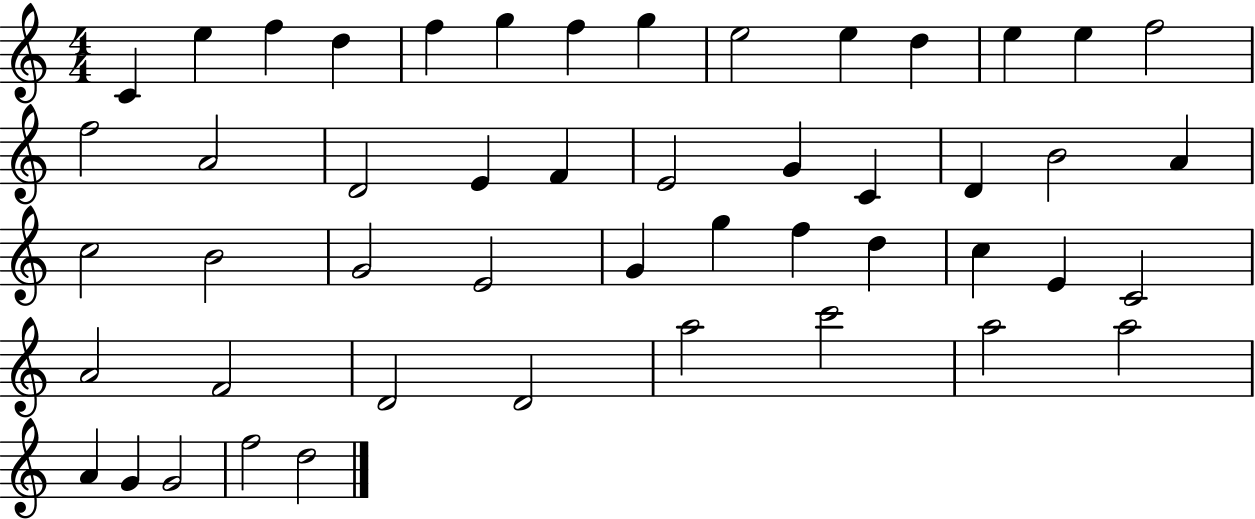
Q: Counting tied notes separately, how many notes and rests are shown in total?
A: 49